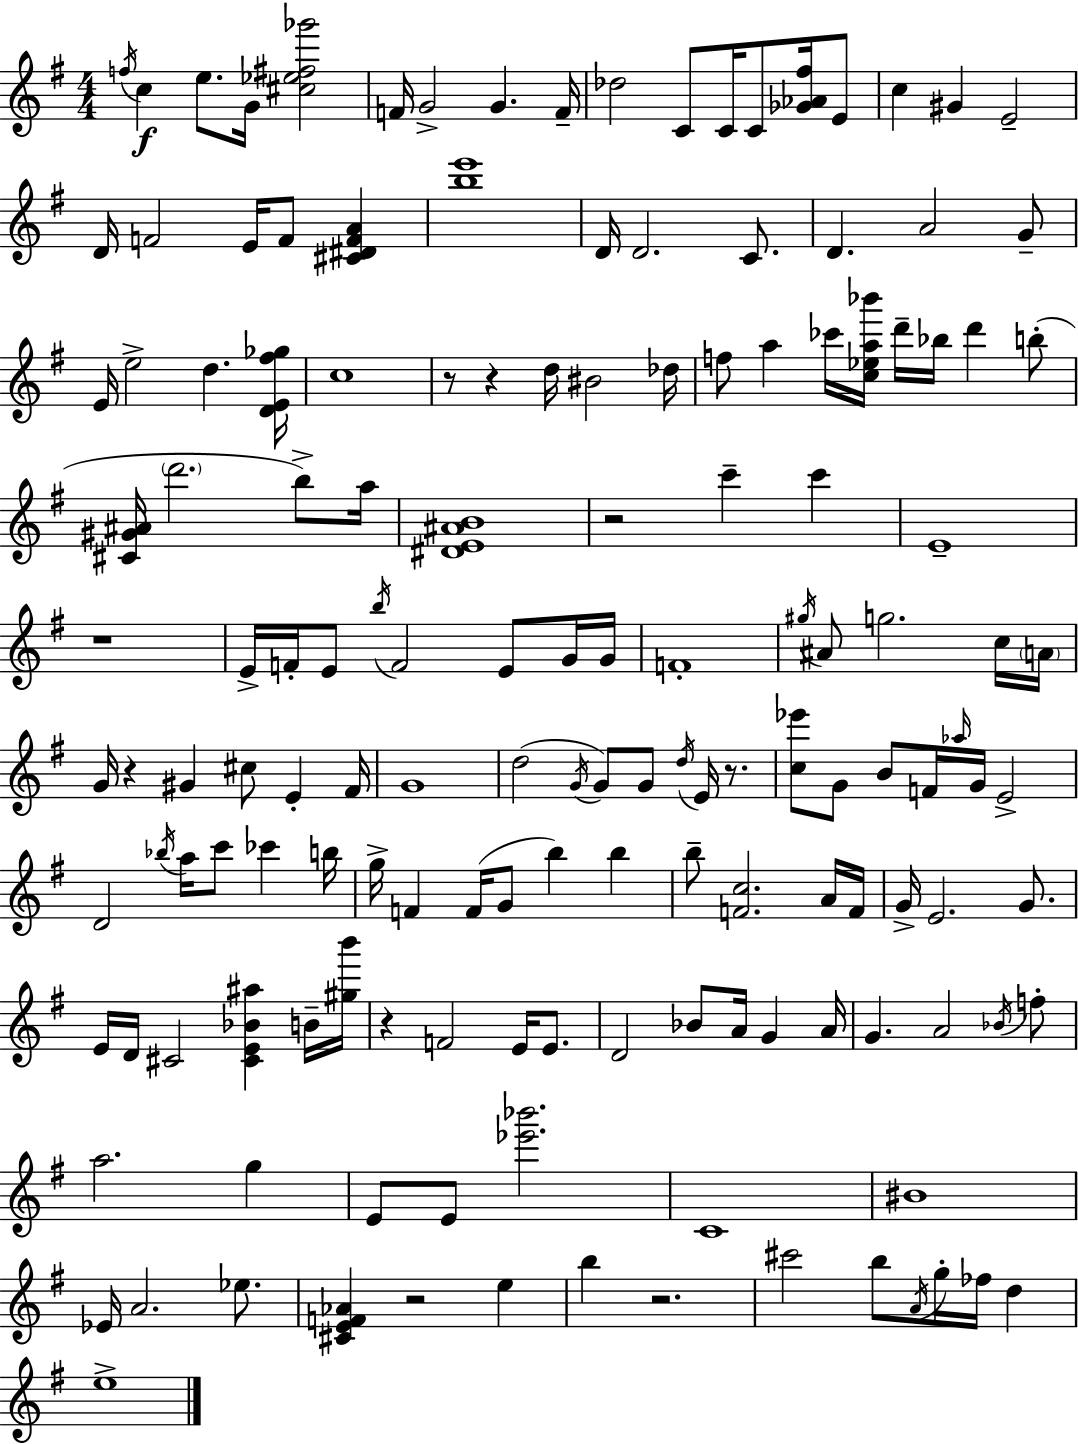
{
  \clef treble
  \numericTimeSignature
  \time 4/4
  \key e \minor
  \acciaccatura { f''16 }\f c''4 e''8. g'16 <cis'' ees'' fis'' ges'''>2 | f'16 g'2-> g'4. f'16-- | des''2 c'8 c'16 c'8 <ges' aes' fis''>16 e'8 | c''4 gis'4 e'2-- | \break d'16 f'2 e'16 f'8 <cis' dis' f' a'>4 | <b'' e'''>1 | d'16 d'2. c'8. | d'4. a'2 g'8-- | \break e'16 e''2-> d''4. <d' e' fis'' ges''>16 | c''1 | r8 r4 d''16 bis'2 des''16 | f''8 a''4 ces'''16 <c'' ees'' a'' bes'''>16 d'''16-- bes''16 d'''4 b''8-.( | \break <cis' gis' ais'>16 \parenthesize d'''2. b''8->) a''16 | <dis' e' ais' b'>1 | r2 c'''4-- c'''4 | e'1-- | \break r1 | e'16-> f'16-. e'8 \acciaccatura { b''16 } f'2 e'8 g'16 g'16 | f'1-. | \acciaccatura { gis''16 } ais'8 g''2. c''16 \parenthesize a'16 | \break g'16 r4 gis'4 cis''8 e'4-. fis'16 | g'1 | d''2( \acciaccatura { g'16 } g'8) g'8 \acciaccatura { d''16 } e'16 r8. | <c'' ees'''>8 g'8 b'8 f'16 \grace { aes''16 } g'16 e'2-> | \break d'2 \acciaccatura { bes''16 } a''16 c'''8 ces'''4 b''16 | g''16-> f'4 f'16( g'8 b''4) b''4 | b''8-- <f' c''>2. a'16 f'16 | g'16-> e'2. g'8. | \break e'16 d'16 cis'2 <cis' e' bes' ais''>4 b'16-- <gis'' b'''>16 | r4 f'2 e'16 e'8. | d'2 bes'8 a'16 g'4 a'16 | g'4. a'2 \acciaccatura { bes'16 } f''8-. | \break a''2. g''4 | e'8 e'8 <ees''' bes'''>2. | c'1 | bis'1 | \break ees'16 a'2. ees''8. | <cis' e' f' aes'>4 r2 e''4 | b''4 r2. | cis'''2 b''8 \acciaccatura { a'16 } g''16-. fes''16 d''4 | \break e''1-> | \bar "|."
}